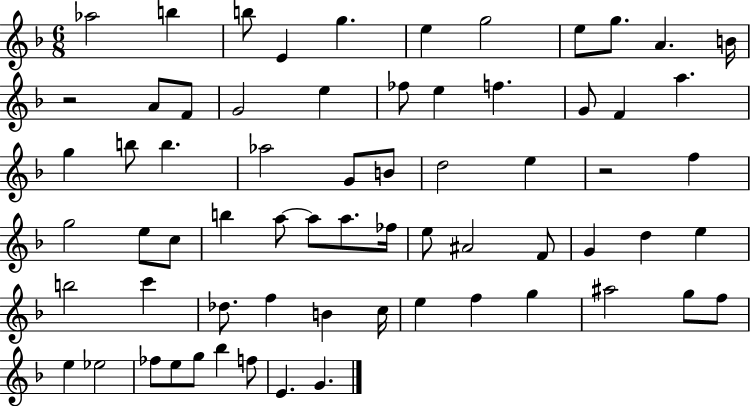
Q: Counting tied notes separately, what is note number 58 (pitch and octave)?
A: Eb5